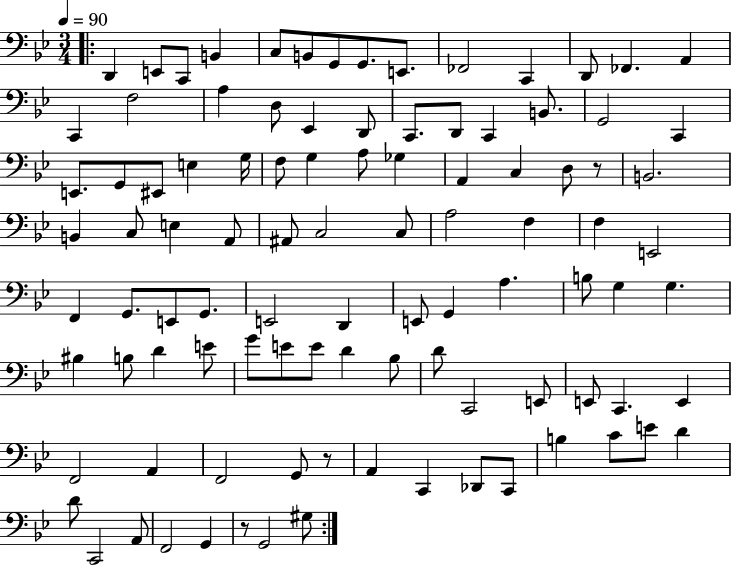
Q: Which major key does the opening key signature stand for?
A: Bb major